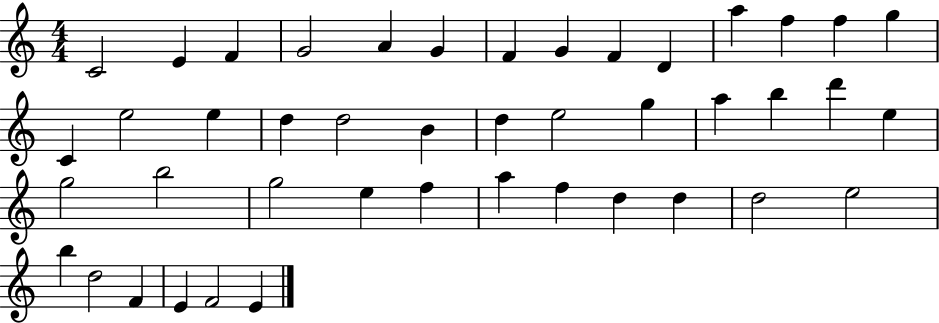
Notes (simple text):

C4/h E4/q F4/q G4/h A4/q G4/q F4/q G4/q F4/q D4/q A5/q F5/q F5/q G5/q C4/q E5/h E5/q D5/q D5/h B4/q D5/q E5/h G5/q A5/q B5/q D6/q E5/q G5/h B5/h G5/h E5/q F5/q A5/q F5/q D5/q D5/q D5/h E5/h B5/q D5/h F4/q E4/q F4/h E4/q